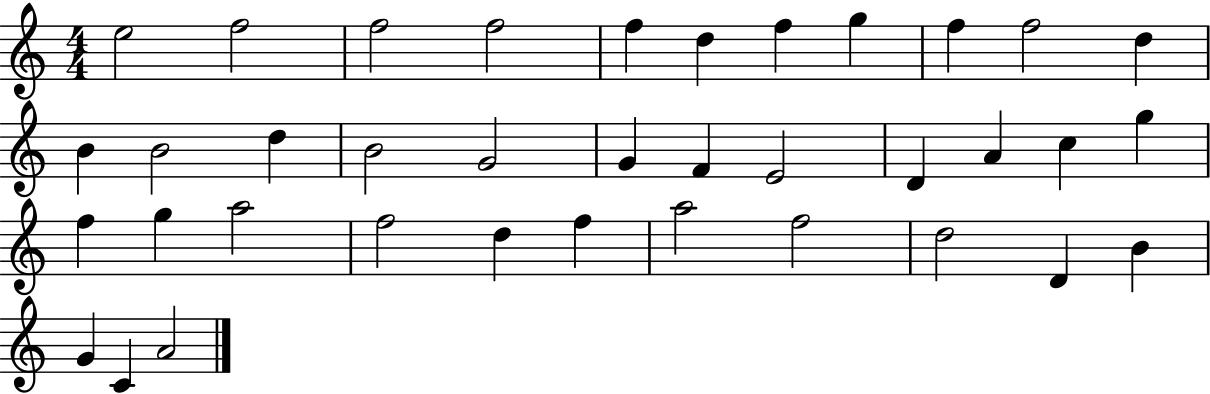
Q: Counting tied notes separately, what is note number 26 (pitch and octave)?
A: A5